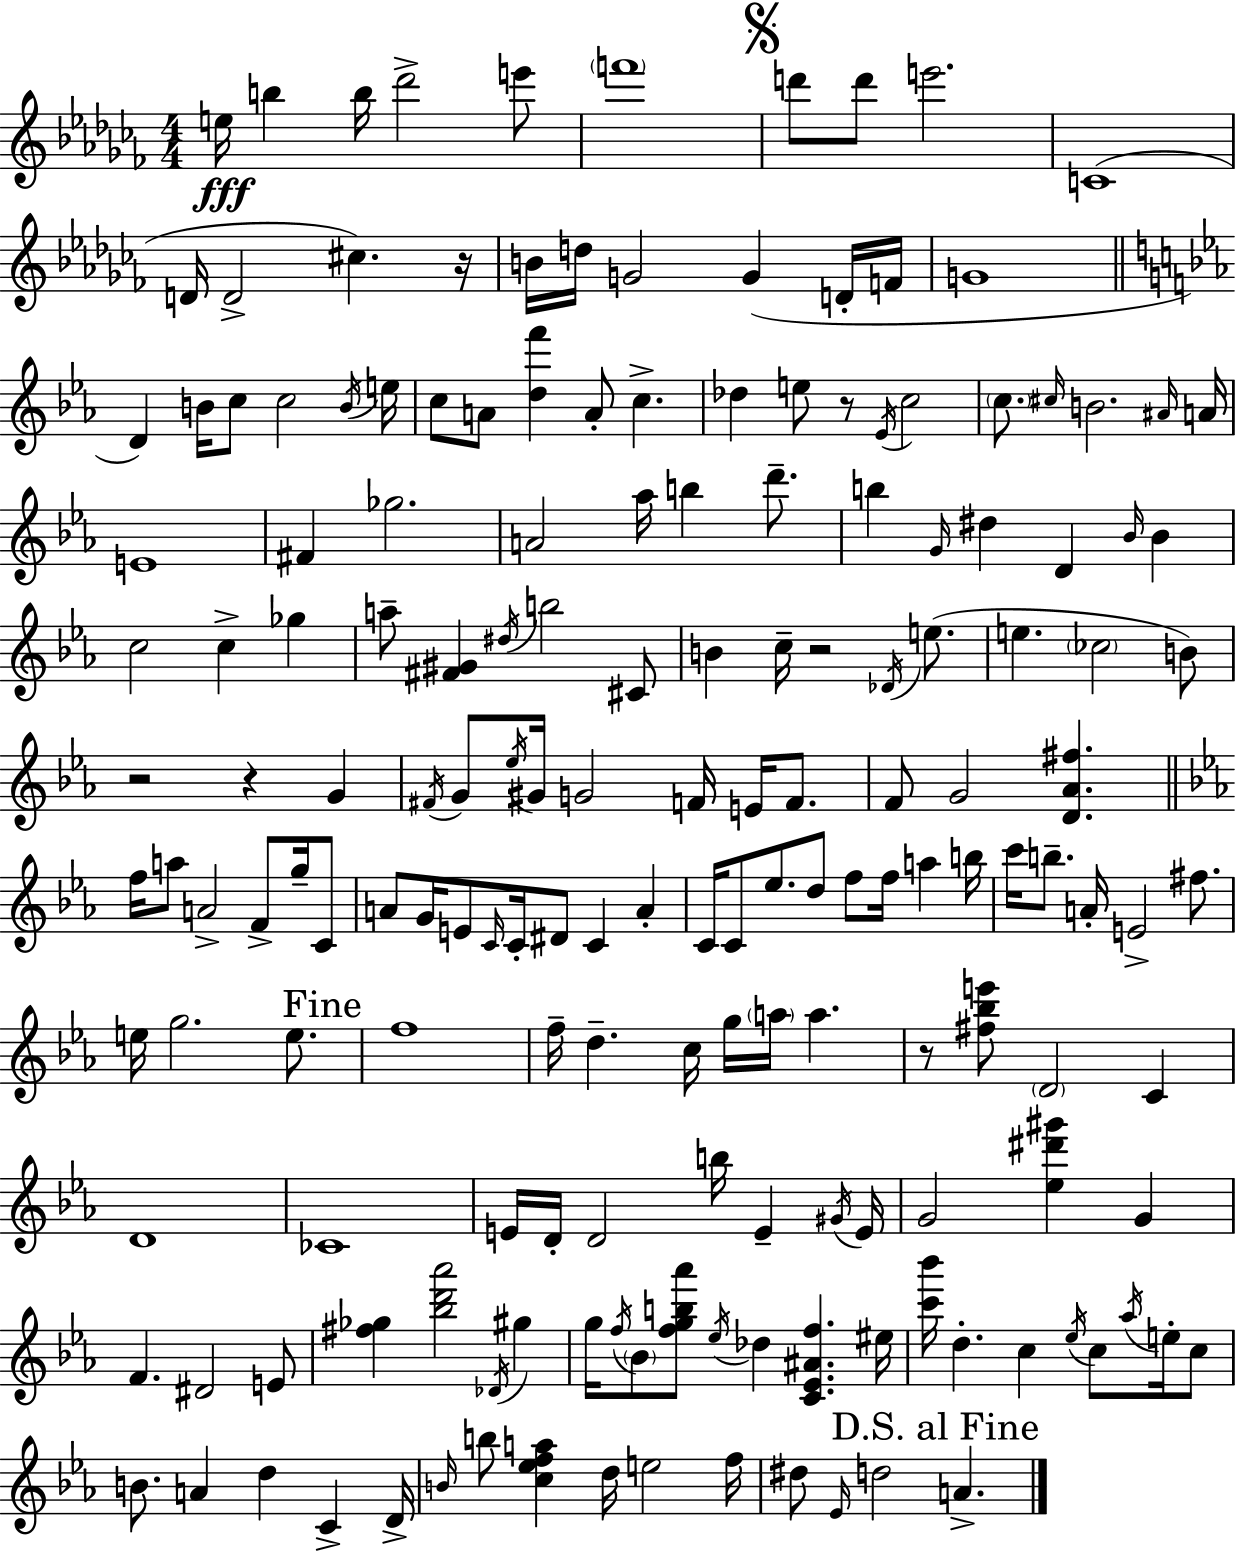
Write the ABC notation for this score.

X:1
T:
M:4/4
L:1/8
K:Abm
!fff!=e/2 =b2 =b/2 !accent!d'4 =e' | =f'8 !segno!| =d' =d' =e'6 | (=C8 |
=D/2 !accent!=D4 ^c3) z/2 | =B/2 =d/2 =G4 (=G2 .=D/2 =F/2 | =G8 ||
K:Eb
D2) =B/2 c c4 {/=B/2} =e/2 | c =A [df']2 .=A !accent!c3 | _d2 =e z {/_E/2} c4 | c3/2 {^c/2} =B6 {^A/2} =A/2 |
=E8 | ^F2 _g6 | =A4 _a/2 =b2 !tenuto!d'3/2 | =b2 {G/2} ^d2 =D2 {_B/2} _B2 |
c4 !accent!c2 _g2 | !tenuto!=a [^F^G]2 {/^d/2} =b4 ^C | =B2 !tenuto!c/2 z4 {/_D/2} (=e3/2 | =e3 _c4 =B) |
z4 z2 G2 | {/^F/2} G {/e/2} ^G/2 =G4 =F/2 =E/2 =F3/2 | F G4 [DA^f]3 ||
K:Cm
f/2 =a !accent!=A4 !accent!F !tenuto!g/2 C | =A G/2 =E {C/2} .C/2 ^D C2 .=A2 | C/2 C e3/2 d f f/2 =a2 =b/2 | c'/2 !tenuto!=b3/2 .=A/2 !accent!=E4 ^f3/2 |
=e/2 g6 =e3/2 "^Fine"| f8 | !tenuto!f/2 !tenuto!d3 c/2 g/2 =a/2 =a3 | z [^fb=e'] D4 C2 |
D8 | _C8 | =E/2 .D/2 D4 =b/2 !tenuto!=E2 {/^G/2} =E/2 | G4 [e^d'^g']2 =G2 |
F3 ^D4 =E | [^f_g]2 [bd'a']4 {/_D/2} ^g2 | g/2 {/f/2} B [fg=ba'] {/e/2} _d2 [CE^Af]3 ^e/2 | [c'b']/2 .d3 c2 {/e/2} c {/a/2} .=e/2 c |
=B3/2 =A2 d2 !accent!C2 !accent!D/2 | {=B/2} =b [cef=a]2 d/2 =e4 f/2 | ^d {E/2} =d4 !accent!=A3 "^D.S. al Fine"|]